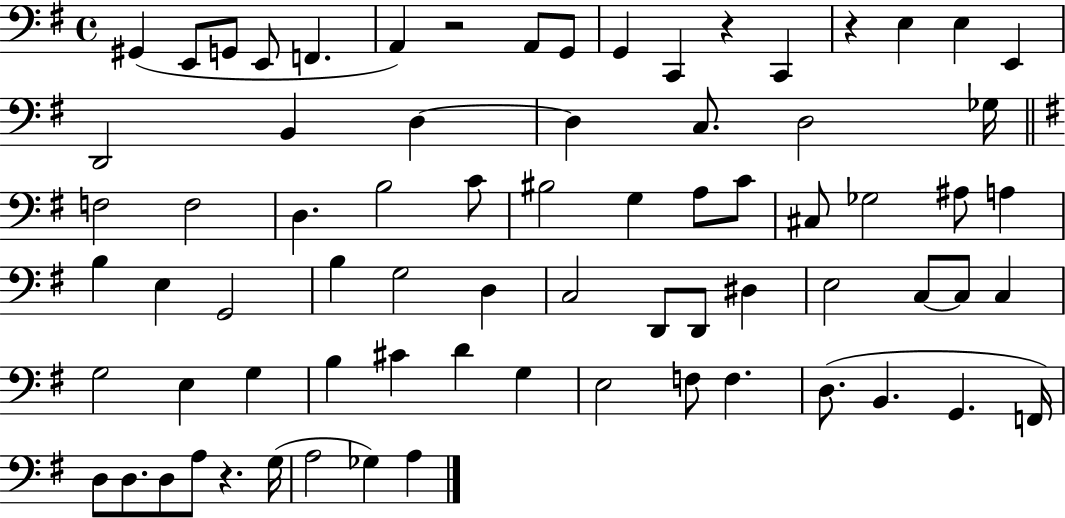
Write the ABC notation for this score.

X:1
T:
M:C
L:1/8
K:G clef=bass
(^G,,2 E,, =G,, E,, =F,,3 | A,,2) z4 A,, G,, | G,,2 C,,2 z2 C,,2 | z2 E,2 E,2 E,,2 |
D,,4 B,,2 D,2- | D,2 C,3/2 D,4 _G,/2 ||
K:Em clef=bass
=F,4 =F,4 | D,3 B,4 C | ^B,4 G,2 A, C | ^C, _G,4 ^A, =A,2 |
B,2 E,2 G,,4 | B,2 G,4 D,2 | C,4 D,, D,, ^D,2 | E,4 C,- C, C,2 |
G,4 E,2 G,2 | B,2 ^C2 D2 G,2 | E,4 =F, =F,3 | (D,3/2 B,,3 G,,3 =F,,/2) |
D, D,3/2 D, A, z3 (G,/2 | A,4 _G,2) A,2 |]